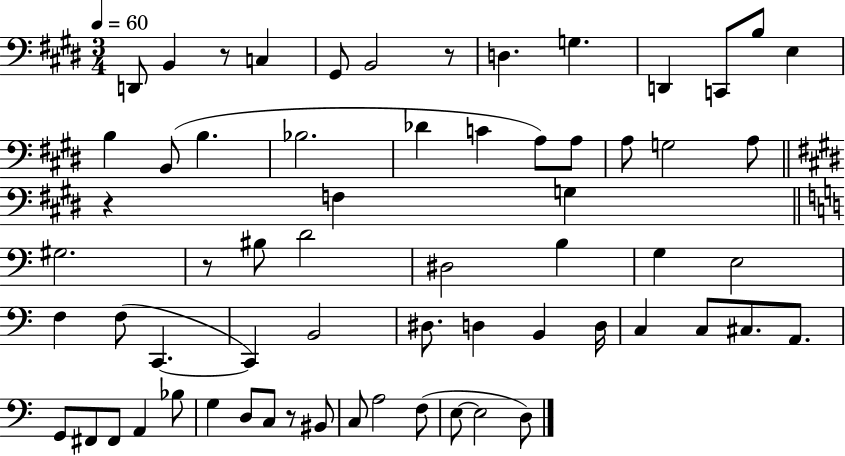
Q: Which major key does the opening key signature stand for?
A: E major